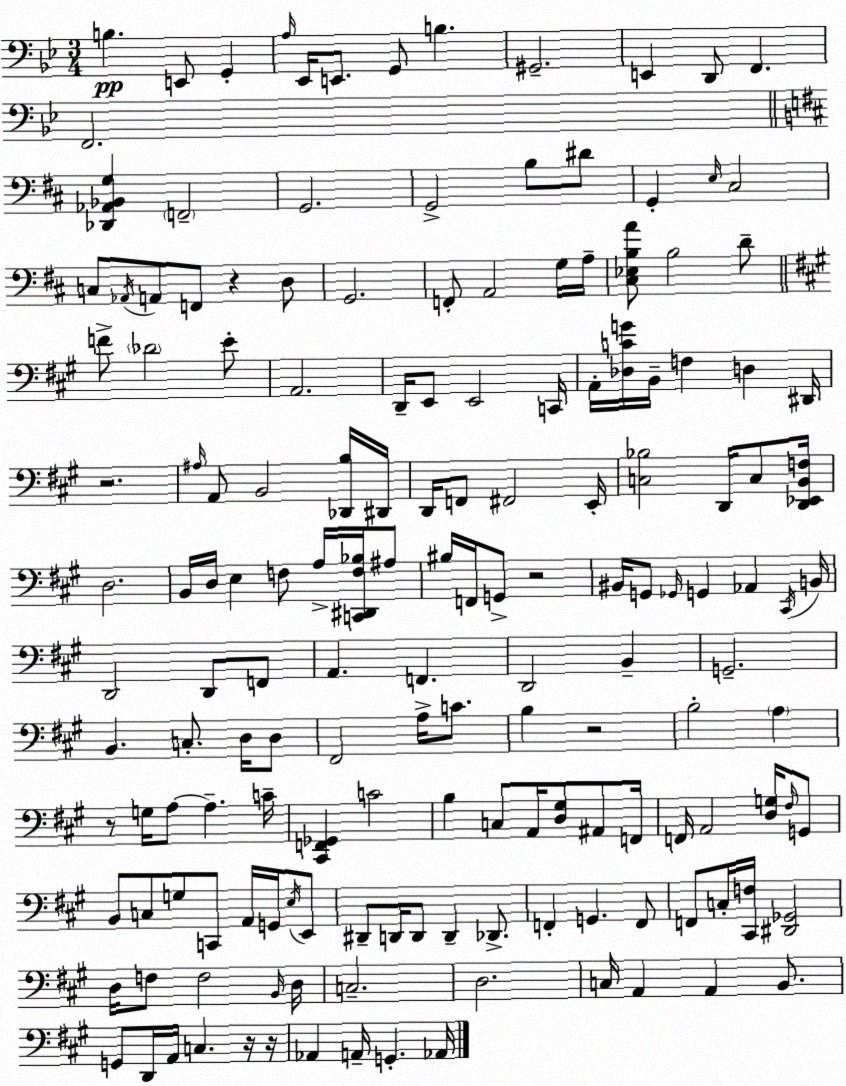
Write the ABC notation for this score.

X:1
T:
M:3/4
L:1/8
K:Gm clef=bass
!pp!=B,3 =E,, .G,,2 | {A,/2} E,,/2 =E,,3/2 G,, =B,3 | !tenuto!^G,,6 | =E,,2 D,, F,,3 |
F,,6 ||
K:Bm clef=bass
[_D,,_A,,_B,,G,]2 !tenuto!=F,,4 | G,,6 | !accent!G,,4 B, ^D | .G,,2 {E,/2} C,4 |
=C, {/_A,,/2} =A,, =F,, z2 D, | G,,6 | .=F,, A,,4 G,/2 !tenuto!A,/2 | [C,_E,B,A] B,4 !tenuto!D ||
K:A clef=bass
!accent!=F _D4 .E | A,,6 | !tenuto!D,,/2 E,, E,,4 =C,,/2 | .A,,/2 [_D,=C=G]/2 !tenuto!B,,/2 =F,2 =D,2 ^D,,/2 |
z6 | {^A,/2} =A,, B,,4 [_D,,B,]/2 ^D,,/2 | D,,/2 =F,, ^F,,4 .E,,/2 | [=C,_B,]4 D,,/2 =C, [D,,_E,,=B,,=F,]/2 |
D,6 | B,,/2 D,/2 E,2 =F, !accent!A,/2 [=C,,^D,,=F,_B,]/2 ^A, | ^B,/2 =F,,/2 !accent!=G,, z4 | ^B,,/2 =G,, {_G,,/2} =G,,2 _A,,2 {/C,,/2} =B,,/2 |
D,,4 D,, =F,, | A,,3 =F,,3 | D,,4 !tenuto!B,,2 | !tenuto!=G,,6 |
B,,3 .=C,3/2 D,/2 D, | F,,4 !accent!A,/2 =C3/2 | B,2 z4 | .B,4 A,2 |
z =G,/2 A,- !tenuto!A,3 !tenuto!=C/2 | [C,,=F,,_G,,]2 =C4 | B,2 =C, A,,/2 [D,G,] ^A,, =F,,/2 | =F,,/2 A,,4 [D,=G,]/2 {^F,/2} =G,, |
B,, =C, =G, =C,, A,,/2 =G,,/2 {/E,/2} E,, | !tenuto!^D,, =D,,/2 =D,, !tenuto!=D,,2 !accent!_D,,3/2 | .=F,,2 =G,,3 =F,, | =F,, .=C,/2 [^C,,=F,]/2 [^D,,_G,,]4 |
D,/2 =F, =F,4 {B,,/2} D,/2 | !tenuto!=C,6 | D,6 | =C,/2 A,,2 A,,2 B,,3/2 |
=G,, D,,/2 A,,/2 =C,3 z/2 z/2 | _A,,2 !tenuto!=A,,/2 .=G,,3 _A,,/2 |]